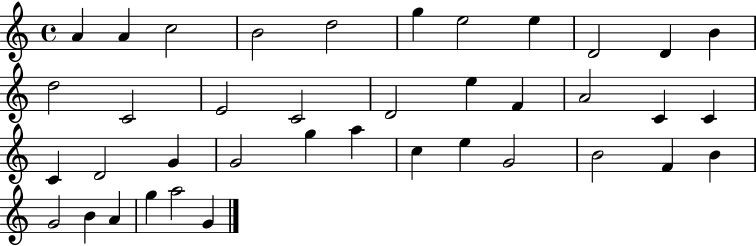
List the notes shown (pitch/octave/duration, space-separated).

A4/q A4/q C5/h B4/h D5/h G5/q E5/h E5/q D4/h D4/q B4/q D5/h C4/h E4/h C4/h D4/h E5/q F4/q A4/h C4/q C4/q C4/q D4/h G4/q G4/h G5/q A5/q C5/q E5/q G4/h B4/h F4/q B4/q G4/h B4/q A4/q G5/q A5/h G4/q